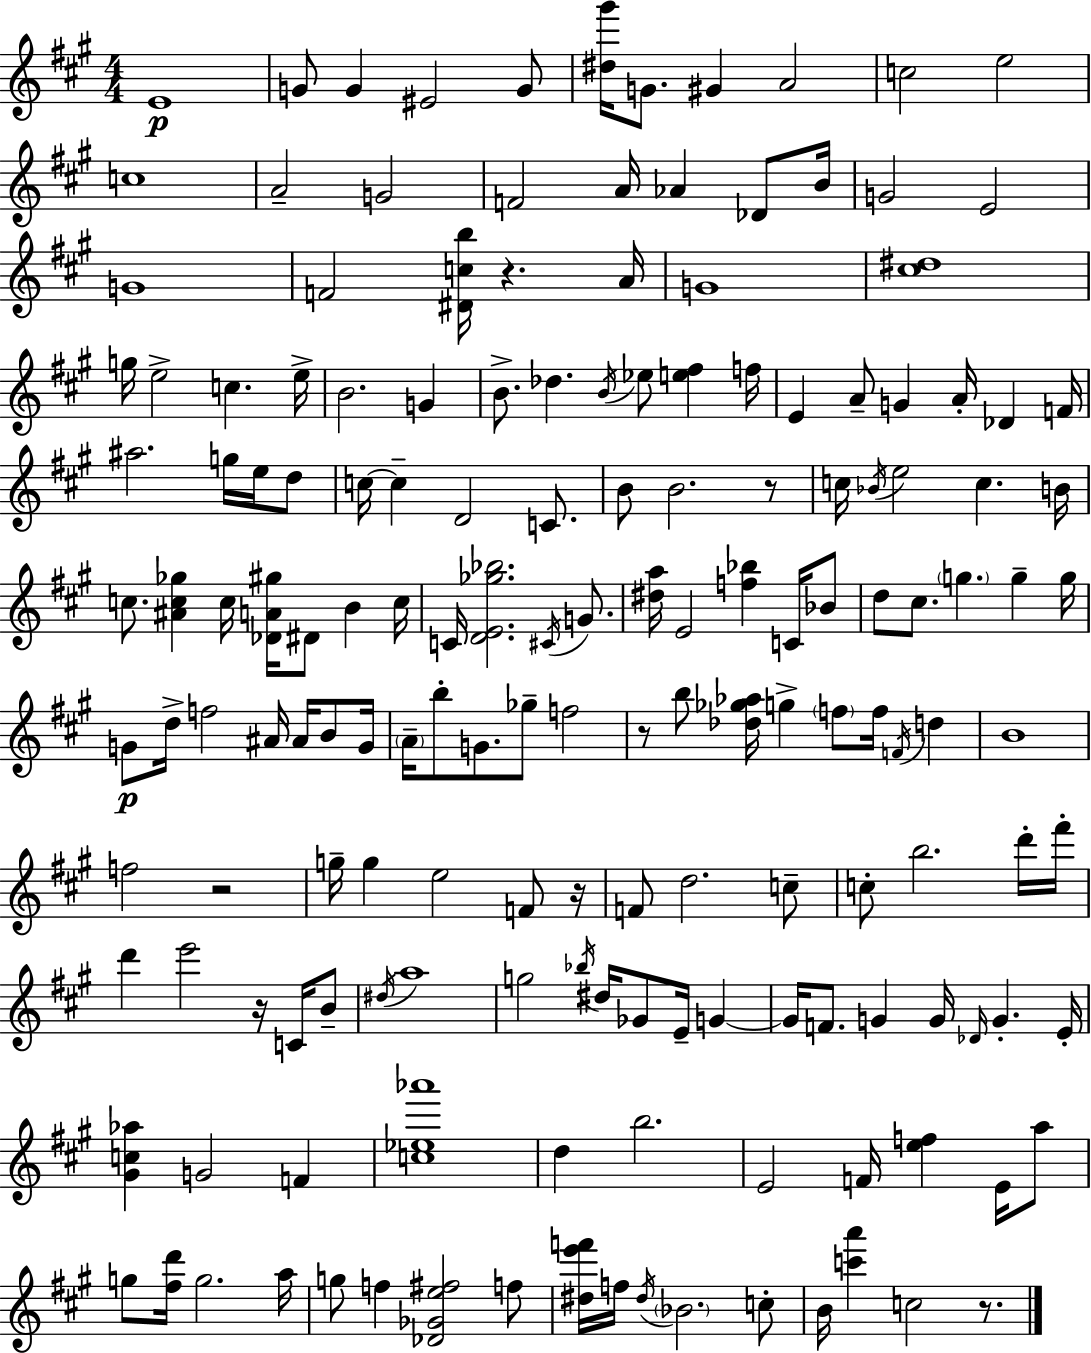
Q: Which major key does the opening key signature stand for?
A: A major